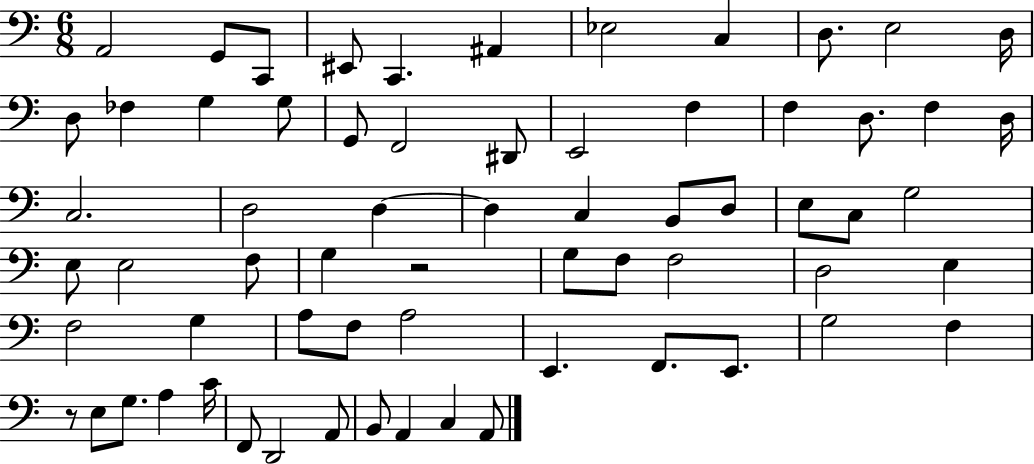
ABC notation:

X:1
T:
M:6/8
L:1/8
K:C clef=bass
A,,4 G,, C,, | ^E,, C,,3 ^A,,2 | _E,4 C,2 | D,3/2 E,4 D,/2 |
D, _F,2 G,2 G, | G,, F,,4 ^D,, | E,,4 F,2 | F,2 D,3/2 F,2 D,/2 |
C,6 | D,4 D,2- | D,2 C,2 B,, D, | E, C, G,4 |
E, E,4 F, | G,2 z4 | G, F, F,4 | D,4 E,2 |
F,4 G,2 | A, F, A,4 | E,,3 F,,3/2 E,,3/2 | G,4 F,2 |
z E, G,3/2 A,2 C/2 | F,, D,,4 A,, | B,, A,,2 C,2 A,, |]